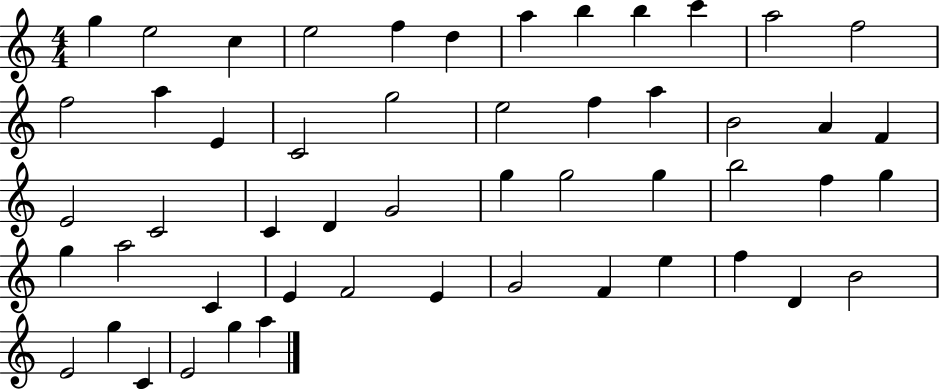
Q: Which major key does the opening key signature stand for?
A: C major